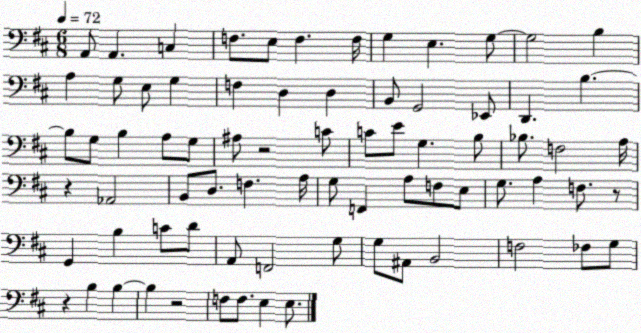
X:1
T:
M:6/8
L:1/8
Q:1/4=72
K:D clef=bass
A,, A,,3 =C,2 | =F,3/2 E, =F,3 =F,/2 | G,2 E,3 G,- | G,4 B,2 |
A,2 G, E, G,2 | =F,2 D,2 D,2 | B,, G,,4 _E,, | D,,3 B,3- |
B, G, B,2 A, G, | ^A, z4 =C | =C E G,3 B, | _B,3/2 =F,4 A,/2 |
z2 _A,,4 | B,, D,3/2 =F,3 A,/2 | G, =F,,2 A, =F, E, | G,3/2 A,2 =F,3/2 z |
G,,2 B,2 =C D | A,, =F,,4 G, | G, ^A,, B,,4 | =F,4 _F, G, |
z2 B,2 B,2- | B,2 z4 | =F, =F,3/2 E,2 E,3/2 |]